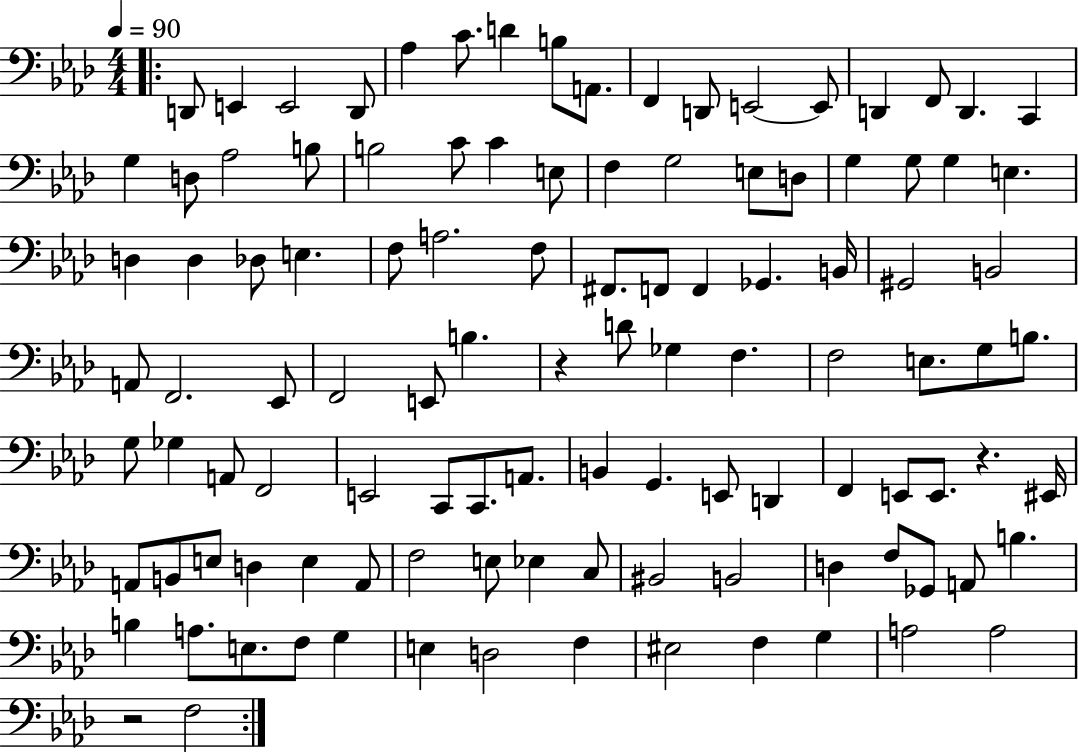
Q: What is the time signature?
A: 4/4